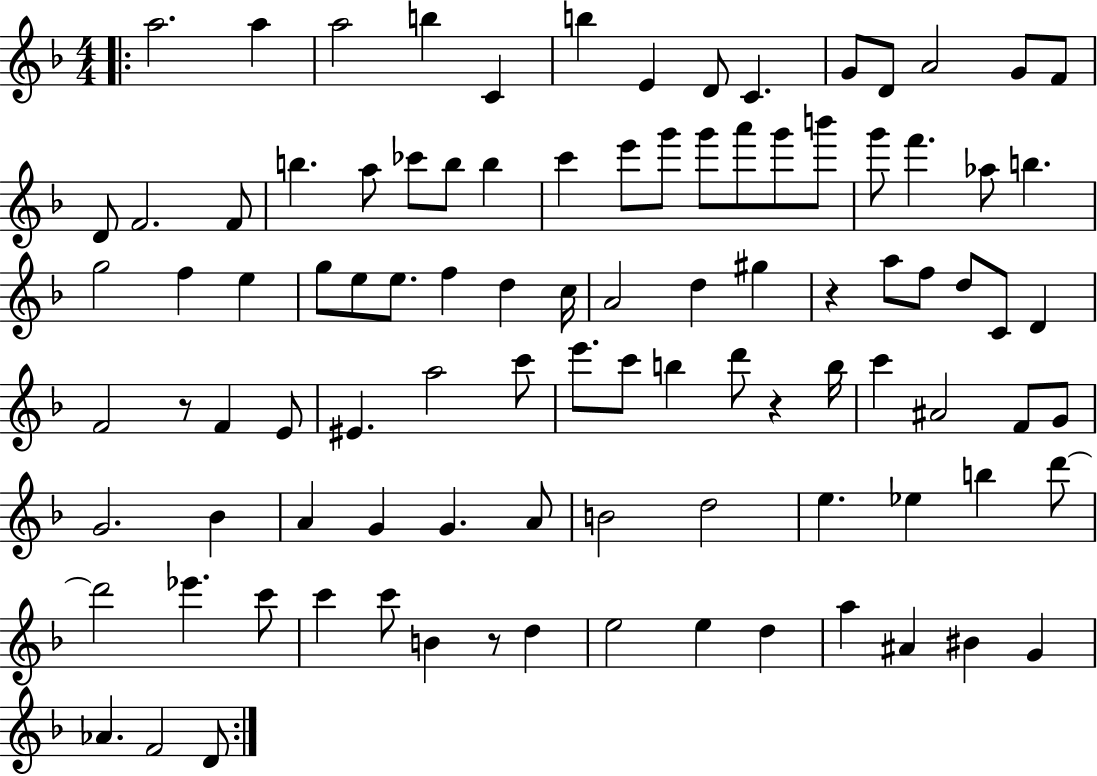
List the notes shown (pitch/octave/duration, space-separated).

A5/h. A5/q A5/h B5/q C4/q B5/q E4/q D4/e C4/q. G4/e D4/e A4/h G4/e F4/e D4/e F4/h. F4/e B5/q. A5/e Cb6/e B5/e B5/q C6/q E6/e G6/e G6/e A6/e G6/e B6/e G6/e F6/q. Ab5/e B5/q. G5/h F5/q E5/q G5/e E5/e E5/e. F5/q D5/q C5/s A4/h D5/q G#5/q R/q A5/e F5/e D5/e C4/e D4/q F4/h R/e F4/q E4/e E#4/q. A5/h C6/e E6/e. C6/e B5/q D6/e R/q B5/s C6/q A#4/h F4/e G4/e G4/h. Bb4/q A4/q G4/q G4/q. A4/e B4/h D5/h E5/q. Eb5/q B5/q D6/e D6/h Eb6/q. C6/e C6/q C6/e B4/q R/e D5/q E5/h E5/q D5/q A5/q A#4/q B#4/q G4/q Ab4/q. F4/h D4/e